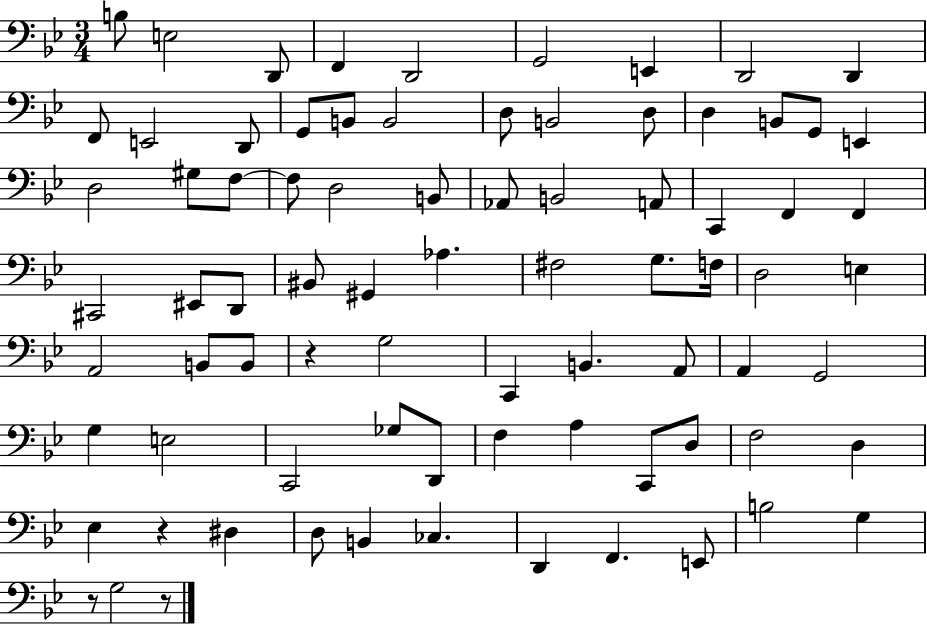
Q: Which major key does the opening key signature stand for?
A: Bb major